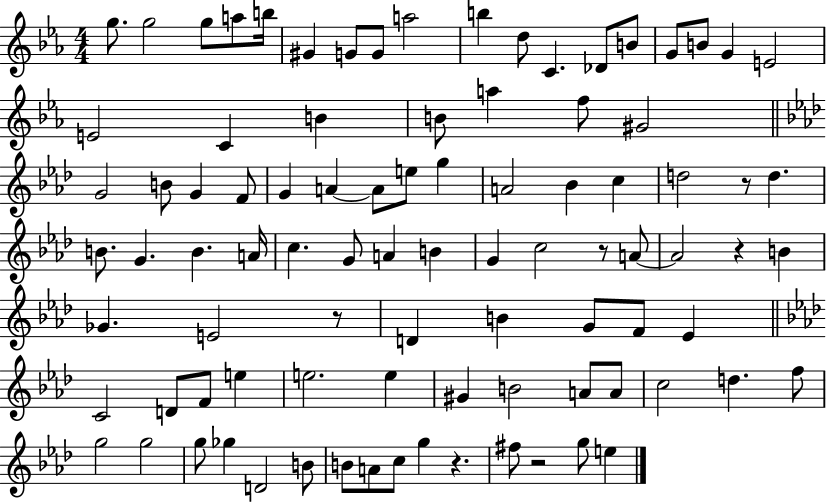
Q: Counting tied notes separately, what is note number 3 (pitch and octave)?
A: G5